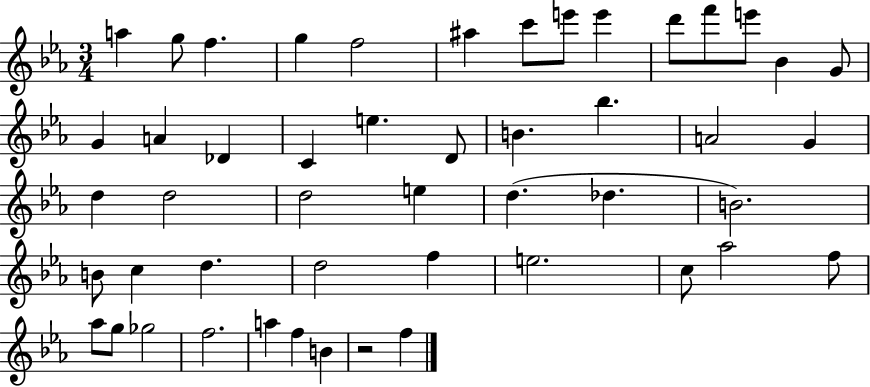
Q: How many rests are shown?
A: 1